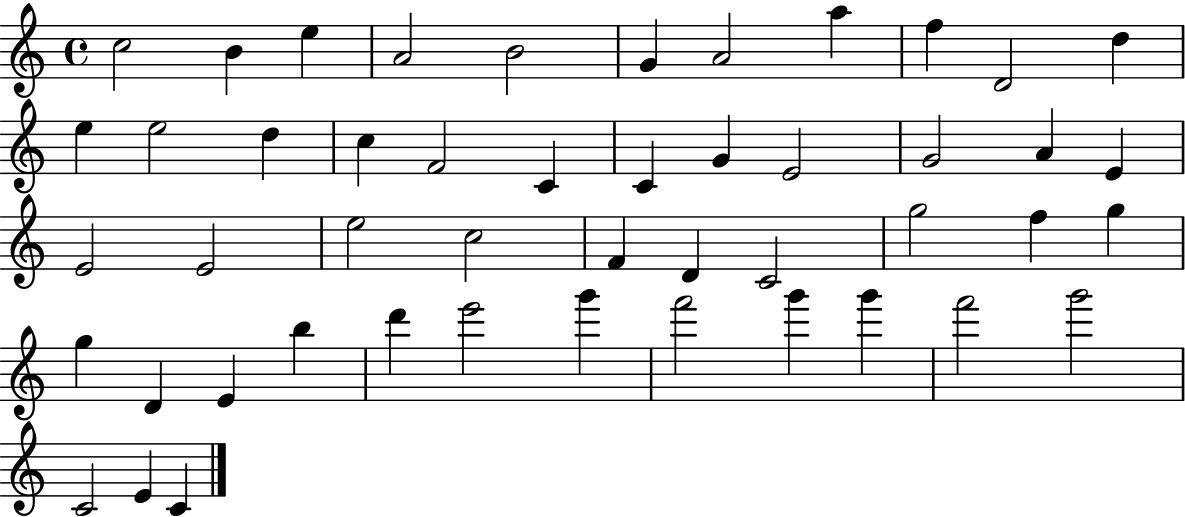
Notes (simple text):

C5/h B4/q E5/q A4/h B4/h G4/q A4/h A5/q F5/q D4/h D5/q E5/q E5/h D5/q C5/q F4/h C4/q C4/q G4/q E4/h G4/h A4/q E4/q E4/h E4/h E5/h C5/h F4/q D4/q C4/h G5/h F5/q G5/q G5/q D4/q E4/q B5/q D6/q E6/h G6/q F6/h G6/q G6/q F6/h G6/h C4/h E4/q C4/q